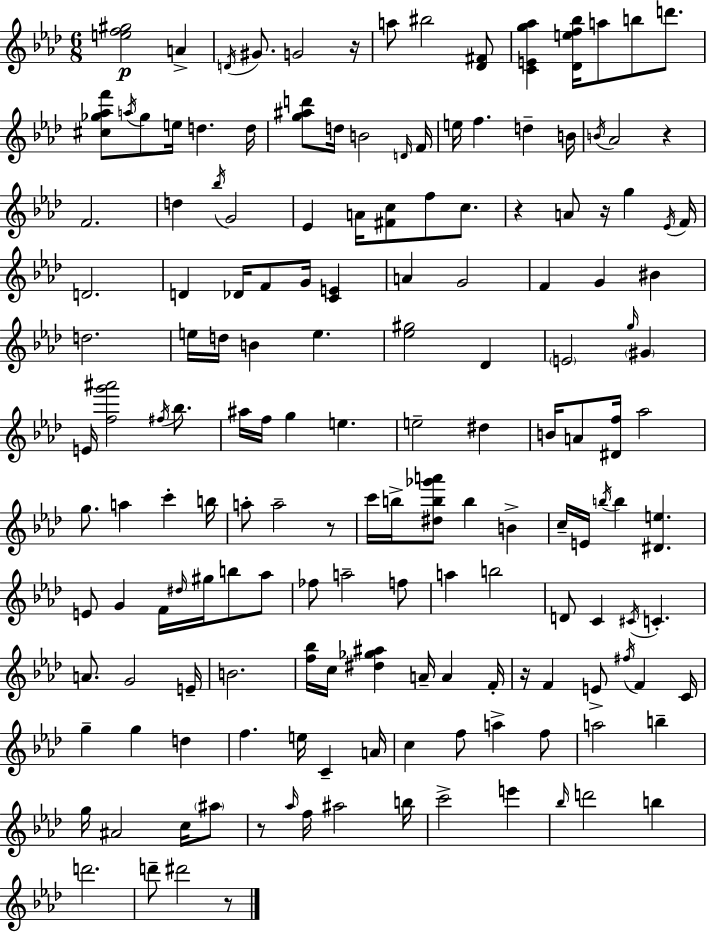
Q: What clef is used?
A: treble